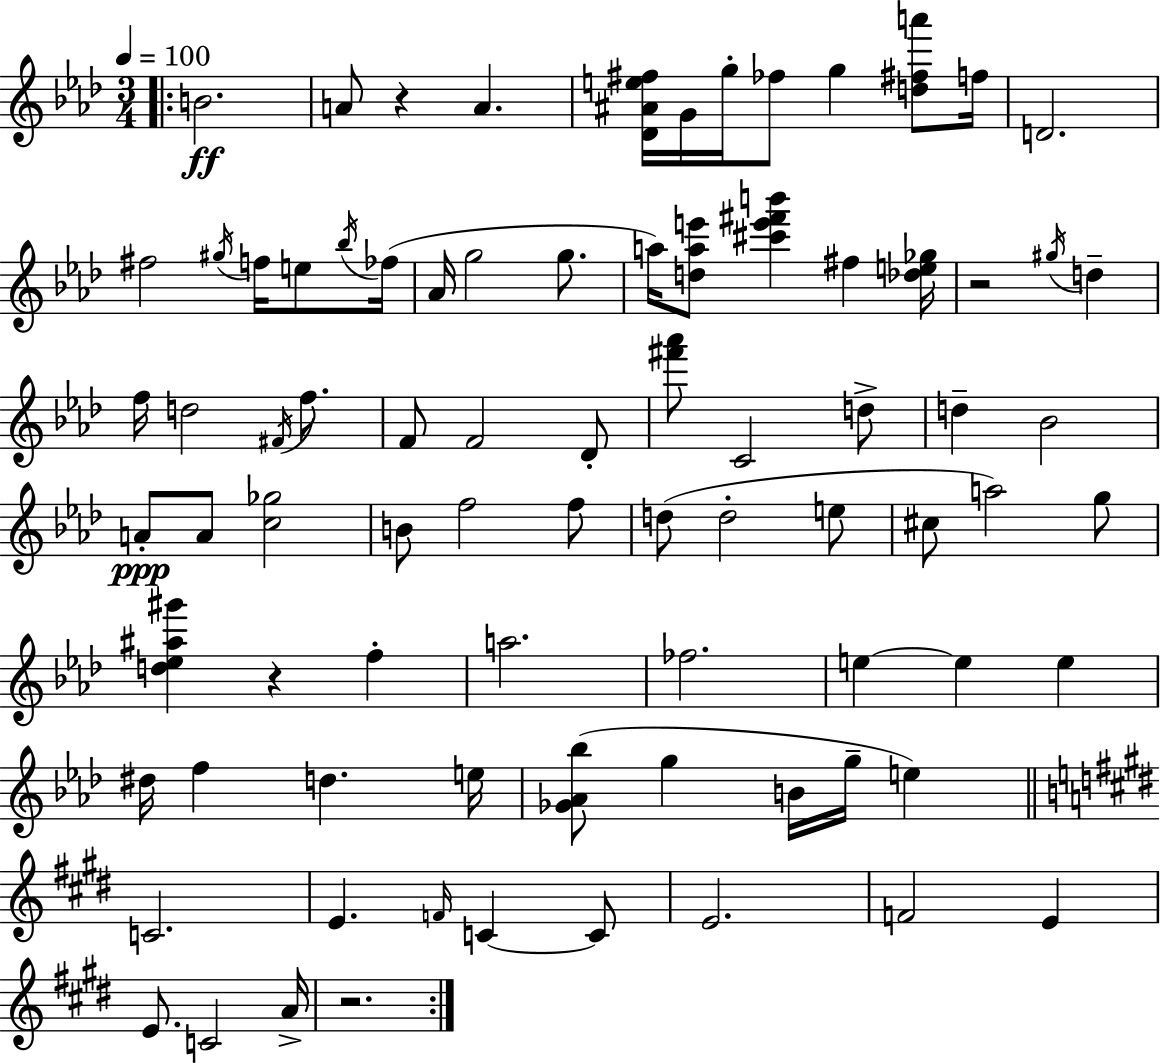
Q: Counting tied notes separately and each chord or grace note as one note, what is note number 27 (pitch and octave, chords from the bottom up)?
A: D5